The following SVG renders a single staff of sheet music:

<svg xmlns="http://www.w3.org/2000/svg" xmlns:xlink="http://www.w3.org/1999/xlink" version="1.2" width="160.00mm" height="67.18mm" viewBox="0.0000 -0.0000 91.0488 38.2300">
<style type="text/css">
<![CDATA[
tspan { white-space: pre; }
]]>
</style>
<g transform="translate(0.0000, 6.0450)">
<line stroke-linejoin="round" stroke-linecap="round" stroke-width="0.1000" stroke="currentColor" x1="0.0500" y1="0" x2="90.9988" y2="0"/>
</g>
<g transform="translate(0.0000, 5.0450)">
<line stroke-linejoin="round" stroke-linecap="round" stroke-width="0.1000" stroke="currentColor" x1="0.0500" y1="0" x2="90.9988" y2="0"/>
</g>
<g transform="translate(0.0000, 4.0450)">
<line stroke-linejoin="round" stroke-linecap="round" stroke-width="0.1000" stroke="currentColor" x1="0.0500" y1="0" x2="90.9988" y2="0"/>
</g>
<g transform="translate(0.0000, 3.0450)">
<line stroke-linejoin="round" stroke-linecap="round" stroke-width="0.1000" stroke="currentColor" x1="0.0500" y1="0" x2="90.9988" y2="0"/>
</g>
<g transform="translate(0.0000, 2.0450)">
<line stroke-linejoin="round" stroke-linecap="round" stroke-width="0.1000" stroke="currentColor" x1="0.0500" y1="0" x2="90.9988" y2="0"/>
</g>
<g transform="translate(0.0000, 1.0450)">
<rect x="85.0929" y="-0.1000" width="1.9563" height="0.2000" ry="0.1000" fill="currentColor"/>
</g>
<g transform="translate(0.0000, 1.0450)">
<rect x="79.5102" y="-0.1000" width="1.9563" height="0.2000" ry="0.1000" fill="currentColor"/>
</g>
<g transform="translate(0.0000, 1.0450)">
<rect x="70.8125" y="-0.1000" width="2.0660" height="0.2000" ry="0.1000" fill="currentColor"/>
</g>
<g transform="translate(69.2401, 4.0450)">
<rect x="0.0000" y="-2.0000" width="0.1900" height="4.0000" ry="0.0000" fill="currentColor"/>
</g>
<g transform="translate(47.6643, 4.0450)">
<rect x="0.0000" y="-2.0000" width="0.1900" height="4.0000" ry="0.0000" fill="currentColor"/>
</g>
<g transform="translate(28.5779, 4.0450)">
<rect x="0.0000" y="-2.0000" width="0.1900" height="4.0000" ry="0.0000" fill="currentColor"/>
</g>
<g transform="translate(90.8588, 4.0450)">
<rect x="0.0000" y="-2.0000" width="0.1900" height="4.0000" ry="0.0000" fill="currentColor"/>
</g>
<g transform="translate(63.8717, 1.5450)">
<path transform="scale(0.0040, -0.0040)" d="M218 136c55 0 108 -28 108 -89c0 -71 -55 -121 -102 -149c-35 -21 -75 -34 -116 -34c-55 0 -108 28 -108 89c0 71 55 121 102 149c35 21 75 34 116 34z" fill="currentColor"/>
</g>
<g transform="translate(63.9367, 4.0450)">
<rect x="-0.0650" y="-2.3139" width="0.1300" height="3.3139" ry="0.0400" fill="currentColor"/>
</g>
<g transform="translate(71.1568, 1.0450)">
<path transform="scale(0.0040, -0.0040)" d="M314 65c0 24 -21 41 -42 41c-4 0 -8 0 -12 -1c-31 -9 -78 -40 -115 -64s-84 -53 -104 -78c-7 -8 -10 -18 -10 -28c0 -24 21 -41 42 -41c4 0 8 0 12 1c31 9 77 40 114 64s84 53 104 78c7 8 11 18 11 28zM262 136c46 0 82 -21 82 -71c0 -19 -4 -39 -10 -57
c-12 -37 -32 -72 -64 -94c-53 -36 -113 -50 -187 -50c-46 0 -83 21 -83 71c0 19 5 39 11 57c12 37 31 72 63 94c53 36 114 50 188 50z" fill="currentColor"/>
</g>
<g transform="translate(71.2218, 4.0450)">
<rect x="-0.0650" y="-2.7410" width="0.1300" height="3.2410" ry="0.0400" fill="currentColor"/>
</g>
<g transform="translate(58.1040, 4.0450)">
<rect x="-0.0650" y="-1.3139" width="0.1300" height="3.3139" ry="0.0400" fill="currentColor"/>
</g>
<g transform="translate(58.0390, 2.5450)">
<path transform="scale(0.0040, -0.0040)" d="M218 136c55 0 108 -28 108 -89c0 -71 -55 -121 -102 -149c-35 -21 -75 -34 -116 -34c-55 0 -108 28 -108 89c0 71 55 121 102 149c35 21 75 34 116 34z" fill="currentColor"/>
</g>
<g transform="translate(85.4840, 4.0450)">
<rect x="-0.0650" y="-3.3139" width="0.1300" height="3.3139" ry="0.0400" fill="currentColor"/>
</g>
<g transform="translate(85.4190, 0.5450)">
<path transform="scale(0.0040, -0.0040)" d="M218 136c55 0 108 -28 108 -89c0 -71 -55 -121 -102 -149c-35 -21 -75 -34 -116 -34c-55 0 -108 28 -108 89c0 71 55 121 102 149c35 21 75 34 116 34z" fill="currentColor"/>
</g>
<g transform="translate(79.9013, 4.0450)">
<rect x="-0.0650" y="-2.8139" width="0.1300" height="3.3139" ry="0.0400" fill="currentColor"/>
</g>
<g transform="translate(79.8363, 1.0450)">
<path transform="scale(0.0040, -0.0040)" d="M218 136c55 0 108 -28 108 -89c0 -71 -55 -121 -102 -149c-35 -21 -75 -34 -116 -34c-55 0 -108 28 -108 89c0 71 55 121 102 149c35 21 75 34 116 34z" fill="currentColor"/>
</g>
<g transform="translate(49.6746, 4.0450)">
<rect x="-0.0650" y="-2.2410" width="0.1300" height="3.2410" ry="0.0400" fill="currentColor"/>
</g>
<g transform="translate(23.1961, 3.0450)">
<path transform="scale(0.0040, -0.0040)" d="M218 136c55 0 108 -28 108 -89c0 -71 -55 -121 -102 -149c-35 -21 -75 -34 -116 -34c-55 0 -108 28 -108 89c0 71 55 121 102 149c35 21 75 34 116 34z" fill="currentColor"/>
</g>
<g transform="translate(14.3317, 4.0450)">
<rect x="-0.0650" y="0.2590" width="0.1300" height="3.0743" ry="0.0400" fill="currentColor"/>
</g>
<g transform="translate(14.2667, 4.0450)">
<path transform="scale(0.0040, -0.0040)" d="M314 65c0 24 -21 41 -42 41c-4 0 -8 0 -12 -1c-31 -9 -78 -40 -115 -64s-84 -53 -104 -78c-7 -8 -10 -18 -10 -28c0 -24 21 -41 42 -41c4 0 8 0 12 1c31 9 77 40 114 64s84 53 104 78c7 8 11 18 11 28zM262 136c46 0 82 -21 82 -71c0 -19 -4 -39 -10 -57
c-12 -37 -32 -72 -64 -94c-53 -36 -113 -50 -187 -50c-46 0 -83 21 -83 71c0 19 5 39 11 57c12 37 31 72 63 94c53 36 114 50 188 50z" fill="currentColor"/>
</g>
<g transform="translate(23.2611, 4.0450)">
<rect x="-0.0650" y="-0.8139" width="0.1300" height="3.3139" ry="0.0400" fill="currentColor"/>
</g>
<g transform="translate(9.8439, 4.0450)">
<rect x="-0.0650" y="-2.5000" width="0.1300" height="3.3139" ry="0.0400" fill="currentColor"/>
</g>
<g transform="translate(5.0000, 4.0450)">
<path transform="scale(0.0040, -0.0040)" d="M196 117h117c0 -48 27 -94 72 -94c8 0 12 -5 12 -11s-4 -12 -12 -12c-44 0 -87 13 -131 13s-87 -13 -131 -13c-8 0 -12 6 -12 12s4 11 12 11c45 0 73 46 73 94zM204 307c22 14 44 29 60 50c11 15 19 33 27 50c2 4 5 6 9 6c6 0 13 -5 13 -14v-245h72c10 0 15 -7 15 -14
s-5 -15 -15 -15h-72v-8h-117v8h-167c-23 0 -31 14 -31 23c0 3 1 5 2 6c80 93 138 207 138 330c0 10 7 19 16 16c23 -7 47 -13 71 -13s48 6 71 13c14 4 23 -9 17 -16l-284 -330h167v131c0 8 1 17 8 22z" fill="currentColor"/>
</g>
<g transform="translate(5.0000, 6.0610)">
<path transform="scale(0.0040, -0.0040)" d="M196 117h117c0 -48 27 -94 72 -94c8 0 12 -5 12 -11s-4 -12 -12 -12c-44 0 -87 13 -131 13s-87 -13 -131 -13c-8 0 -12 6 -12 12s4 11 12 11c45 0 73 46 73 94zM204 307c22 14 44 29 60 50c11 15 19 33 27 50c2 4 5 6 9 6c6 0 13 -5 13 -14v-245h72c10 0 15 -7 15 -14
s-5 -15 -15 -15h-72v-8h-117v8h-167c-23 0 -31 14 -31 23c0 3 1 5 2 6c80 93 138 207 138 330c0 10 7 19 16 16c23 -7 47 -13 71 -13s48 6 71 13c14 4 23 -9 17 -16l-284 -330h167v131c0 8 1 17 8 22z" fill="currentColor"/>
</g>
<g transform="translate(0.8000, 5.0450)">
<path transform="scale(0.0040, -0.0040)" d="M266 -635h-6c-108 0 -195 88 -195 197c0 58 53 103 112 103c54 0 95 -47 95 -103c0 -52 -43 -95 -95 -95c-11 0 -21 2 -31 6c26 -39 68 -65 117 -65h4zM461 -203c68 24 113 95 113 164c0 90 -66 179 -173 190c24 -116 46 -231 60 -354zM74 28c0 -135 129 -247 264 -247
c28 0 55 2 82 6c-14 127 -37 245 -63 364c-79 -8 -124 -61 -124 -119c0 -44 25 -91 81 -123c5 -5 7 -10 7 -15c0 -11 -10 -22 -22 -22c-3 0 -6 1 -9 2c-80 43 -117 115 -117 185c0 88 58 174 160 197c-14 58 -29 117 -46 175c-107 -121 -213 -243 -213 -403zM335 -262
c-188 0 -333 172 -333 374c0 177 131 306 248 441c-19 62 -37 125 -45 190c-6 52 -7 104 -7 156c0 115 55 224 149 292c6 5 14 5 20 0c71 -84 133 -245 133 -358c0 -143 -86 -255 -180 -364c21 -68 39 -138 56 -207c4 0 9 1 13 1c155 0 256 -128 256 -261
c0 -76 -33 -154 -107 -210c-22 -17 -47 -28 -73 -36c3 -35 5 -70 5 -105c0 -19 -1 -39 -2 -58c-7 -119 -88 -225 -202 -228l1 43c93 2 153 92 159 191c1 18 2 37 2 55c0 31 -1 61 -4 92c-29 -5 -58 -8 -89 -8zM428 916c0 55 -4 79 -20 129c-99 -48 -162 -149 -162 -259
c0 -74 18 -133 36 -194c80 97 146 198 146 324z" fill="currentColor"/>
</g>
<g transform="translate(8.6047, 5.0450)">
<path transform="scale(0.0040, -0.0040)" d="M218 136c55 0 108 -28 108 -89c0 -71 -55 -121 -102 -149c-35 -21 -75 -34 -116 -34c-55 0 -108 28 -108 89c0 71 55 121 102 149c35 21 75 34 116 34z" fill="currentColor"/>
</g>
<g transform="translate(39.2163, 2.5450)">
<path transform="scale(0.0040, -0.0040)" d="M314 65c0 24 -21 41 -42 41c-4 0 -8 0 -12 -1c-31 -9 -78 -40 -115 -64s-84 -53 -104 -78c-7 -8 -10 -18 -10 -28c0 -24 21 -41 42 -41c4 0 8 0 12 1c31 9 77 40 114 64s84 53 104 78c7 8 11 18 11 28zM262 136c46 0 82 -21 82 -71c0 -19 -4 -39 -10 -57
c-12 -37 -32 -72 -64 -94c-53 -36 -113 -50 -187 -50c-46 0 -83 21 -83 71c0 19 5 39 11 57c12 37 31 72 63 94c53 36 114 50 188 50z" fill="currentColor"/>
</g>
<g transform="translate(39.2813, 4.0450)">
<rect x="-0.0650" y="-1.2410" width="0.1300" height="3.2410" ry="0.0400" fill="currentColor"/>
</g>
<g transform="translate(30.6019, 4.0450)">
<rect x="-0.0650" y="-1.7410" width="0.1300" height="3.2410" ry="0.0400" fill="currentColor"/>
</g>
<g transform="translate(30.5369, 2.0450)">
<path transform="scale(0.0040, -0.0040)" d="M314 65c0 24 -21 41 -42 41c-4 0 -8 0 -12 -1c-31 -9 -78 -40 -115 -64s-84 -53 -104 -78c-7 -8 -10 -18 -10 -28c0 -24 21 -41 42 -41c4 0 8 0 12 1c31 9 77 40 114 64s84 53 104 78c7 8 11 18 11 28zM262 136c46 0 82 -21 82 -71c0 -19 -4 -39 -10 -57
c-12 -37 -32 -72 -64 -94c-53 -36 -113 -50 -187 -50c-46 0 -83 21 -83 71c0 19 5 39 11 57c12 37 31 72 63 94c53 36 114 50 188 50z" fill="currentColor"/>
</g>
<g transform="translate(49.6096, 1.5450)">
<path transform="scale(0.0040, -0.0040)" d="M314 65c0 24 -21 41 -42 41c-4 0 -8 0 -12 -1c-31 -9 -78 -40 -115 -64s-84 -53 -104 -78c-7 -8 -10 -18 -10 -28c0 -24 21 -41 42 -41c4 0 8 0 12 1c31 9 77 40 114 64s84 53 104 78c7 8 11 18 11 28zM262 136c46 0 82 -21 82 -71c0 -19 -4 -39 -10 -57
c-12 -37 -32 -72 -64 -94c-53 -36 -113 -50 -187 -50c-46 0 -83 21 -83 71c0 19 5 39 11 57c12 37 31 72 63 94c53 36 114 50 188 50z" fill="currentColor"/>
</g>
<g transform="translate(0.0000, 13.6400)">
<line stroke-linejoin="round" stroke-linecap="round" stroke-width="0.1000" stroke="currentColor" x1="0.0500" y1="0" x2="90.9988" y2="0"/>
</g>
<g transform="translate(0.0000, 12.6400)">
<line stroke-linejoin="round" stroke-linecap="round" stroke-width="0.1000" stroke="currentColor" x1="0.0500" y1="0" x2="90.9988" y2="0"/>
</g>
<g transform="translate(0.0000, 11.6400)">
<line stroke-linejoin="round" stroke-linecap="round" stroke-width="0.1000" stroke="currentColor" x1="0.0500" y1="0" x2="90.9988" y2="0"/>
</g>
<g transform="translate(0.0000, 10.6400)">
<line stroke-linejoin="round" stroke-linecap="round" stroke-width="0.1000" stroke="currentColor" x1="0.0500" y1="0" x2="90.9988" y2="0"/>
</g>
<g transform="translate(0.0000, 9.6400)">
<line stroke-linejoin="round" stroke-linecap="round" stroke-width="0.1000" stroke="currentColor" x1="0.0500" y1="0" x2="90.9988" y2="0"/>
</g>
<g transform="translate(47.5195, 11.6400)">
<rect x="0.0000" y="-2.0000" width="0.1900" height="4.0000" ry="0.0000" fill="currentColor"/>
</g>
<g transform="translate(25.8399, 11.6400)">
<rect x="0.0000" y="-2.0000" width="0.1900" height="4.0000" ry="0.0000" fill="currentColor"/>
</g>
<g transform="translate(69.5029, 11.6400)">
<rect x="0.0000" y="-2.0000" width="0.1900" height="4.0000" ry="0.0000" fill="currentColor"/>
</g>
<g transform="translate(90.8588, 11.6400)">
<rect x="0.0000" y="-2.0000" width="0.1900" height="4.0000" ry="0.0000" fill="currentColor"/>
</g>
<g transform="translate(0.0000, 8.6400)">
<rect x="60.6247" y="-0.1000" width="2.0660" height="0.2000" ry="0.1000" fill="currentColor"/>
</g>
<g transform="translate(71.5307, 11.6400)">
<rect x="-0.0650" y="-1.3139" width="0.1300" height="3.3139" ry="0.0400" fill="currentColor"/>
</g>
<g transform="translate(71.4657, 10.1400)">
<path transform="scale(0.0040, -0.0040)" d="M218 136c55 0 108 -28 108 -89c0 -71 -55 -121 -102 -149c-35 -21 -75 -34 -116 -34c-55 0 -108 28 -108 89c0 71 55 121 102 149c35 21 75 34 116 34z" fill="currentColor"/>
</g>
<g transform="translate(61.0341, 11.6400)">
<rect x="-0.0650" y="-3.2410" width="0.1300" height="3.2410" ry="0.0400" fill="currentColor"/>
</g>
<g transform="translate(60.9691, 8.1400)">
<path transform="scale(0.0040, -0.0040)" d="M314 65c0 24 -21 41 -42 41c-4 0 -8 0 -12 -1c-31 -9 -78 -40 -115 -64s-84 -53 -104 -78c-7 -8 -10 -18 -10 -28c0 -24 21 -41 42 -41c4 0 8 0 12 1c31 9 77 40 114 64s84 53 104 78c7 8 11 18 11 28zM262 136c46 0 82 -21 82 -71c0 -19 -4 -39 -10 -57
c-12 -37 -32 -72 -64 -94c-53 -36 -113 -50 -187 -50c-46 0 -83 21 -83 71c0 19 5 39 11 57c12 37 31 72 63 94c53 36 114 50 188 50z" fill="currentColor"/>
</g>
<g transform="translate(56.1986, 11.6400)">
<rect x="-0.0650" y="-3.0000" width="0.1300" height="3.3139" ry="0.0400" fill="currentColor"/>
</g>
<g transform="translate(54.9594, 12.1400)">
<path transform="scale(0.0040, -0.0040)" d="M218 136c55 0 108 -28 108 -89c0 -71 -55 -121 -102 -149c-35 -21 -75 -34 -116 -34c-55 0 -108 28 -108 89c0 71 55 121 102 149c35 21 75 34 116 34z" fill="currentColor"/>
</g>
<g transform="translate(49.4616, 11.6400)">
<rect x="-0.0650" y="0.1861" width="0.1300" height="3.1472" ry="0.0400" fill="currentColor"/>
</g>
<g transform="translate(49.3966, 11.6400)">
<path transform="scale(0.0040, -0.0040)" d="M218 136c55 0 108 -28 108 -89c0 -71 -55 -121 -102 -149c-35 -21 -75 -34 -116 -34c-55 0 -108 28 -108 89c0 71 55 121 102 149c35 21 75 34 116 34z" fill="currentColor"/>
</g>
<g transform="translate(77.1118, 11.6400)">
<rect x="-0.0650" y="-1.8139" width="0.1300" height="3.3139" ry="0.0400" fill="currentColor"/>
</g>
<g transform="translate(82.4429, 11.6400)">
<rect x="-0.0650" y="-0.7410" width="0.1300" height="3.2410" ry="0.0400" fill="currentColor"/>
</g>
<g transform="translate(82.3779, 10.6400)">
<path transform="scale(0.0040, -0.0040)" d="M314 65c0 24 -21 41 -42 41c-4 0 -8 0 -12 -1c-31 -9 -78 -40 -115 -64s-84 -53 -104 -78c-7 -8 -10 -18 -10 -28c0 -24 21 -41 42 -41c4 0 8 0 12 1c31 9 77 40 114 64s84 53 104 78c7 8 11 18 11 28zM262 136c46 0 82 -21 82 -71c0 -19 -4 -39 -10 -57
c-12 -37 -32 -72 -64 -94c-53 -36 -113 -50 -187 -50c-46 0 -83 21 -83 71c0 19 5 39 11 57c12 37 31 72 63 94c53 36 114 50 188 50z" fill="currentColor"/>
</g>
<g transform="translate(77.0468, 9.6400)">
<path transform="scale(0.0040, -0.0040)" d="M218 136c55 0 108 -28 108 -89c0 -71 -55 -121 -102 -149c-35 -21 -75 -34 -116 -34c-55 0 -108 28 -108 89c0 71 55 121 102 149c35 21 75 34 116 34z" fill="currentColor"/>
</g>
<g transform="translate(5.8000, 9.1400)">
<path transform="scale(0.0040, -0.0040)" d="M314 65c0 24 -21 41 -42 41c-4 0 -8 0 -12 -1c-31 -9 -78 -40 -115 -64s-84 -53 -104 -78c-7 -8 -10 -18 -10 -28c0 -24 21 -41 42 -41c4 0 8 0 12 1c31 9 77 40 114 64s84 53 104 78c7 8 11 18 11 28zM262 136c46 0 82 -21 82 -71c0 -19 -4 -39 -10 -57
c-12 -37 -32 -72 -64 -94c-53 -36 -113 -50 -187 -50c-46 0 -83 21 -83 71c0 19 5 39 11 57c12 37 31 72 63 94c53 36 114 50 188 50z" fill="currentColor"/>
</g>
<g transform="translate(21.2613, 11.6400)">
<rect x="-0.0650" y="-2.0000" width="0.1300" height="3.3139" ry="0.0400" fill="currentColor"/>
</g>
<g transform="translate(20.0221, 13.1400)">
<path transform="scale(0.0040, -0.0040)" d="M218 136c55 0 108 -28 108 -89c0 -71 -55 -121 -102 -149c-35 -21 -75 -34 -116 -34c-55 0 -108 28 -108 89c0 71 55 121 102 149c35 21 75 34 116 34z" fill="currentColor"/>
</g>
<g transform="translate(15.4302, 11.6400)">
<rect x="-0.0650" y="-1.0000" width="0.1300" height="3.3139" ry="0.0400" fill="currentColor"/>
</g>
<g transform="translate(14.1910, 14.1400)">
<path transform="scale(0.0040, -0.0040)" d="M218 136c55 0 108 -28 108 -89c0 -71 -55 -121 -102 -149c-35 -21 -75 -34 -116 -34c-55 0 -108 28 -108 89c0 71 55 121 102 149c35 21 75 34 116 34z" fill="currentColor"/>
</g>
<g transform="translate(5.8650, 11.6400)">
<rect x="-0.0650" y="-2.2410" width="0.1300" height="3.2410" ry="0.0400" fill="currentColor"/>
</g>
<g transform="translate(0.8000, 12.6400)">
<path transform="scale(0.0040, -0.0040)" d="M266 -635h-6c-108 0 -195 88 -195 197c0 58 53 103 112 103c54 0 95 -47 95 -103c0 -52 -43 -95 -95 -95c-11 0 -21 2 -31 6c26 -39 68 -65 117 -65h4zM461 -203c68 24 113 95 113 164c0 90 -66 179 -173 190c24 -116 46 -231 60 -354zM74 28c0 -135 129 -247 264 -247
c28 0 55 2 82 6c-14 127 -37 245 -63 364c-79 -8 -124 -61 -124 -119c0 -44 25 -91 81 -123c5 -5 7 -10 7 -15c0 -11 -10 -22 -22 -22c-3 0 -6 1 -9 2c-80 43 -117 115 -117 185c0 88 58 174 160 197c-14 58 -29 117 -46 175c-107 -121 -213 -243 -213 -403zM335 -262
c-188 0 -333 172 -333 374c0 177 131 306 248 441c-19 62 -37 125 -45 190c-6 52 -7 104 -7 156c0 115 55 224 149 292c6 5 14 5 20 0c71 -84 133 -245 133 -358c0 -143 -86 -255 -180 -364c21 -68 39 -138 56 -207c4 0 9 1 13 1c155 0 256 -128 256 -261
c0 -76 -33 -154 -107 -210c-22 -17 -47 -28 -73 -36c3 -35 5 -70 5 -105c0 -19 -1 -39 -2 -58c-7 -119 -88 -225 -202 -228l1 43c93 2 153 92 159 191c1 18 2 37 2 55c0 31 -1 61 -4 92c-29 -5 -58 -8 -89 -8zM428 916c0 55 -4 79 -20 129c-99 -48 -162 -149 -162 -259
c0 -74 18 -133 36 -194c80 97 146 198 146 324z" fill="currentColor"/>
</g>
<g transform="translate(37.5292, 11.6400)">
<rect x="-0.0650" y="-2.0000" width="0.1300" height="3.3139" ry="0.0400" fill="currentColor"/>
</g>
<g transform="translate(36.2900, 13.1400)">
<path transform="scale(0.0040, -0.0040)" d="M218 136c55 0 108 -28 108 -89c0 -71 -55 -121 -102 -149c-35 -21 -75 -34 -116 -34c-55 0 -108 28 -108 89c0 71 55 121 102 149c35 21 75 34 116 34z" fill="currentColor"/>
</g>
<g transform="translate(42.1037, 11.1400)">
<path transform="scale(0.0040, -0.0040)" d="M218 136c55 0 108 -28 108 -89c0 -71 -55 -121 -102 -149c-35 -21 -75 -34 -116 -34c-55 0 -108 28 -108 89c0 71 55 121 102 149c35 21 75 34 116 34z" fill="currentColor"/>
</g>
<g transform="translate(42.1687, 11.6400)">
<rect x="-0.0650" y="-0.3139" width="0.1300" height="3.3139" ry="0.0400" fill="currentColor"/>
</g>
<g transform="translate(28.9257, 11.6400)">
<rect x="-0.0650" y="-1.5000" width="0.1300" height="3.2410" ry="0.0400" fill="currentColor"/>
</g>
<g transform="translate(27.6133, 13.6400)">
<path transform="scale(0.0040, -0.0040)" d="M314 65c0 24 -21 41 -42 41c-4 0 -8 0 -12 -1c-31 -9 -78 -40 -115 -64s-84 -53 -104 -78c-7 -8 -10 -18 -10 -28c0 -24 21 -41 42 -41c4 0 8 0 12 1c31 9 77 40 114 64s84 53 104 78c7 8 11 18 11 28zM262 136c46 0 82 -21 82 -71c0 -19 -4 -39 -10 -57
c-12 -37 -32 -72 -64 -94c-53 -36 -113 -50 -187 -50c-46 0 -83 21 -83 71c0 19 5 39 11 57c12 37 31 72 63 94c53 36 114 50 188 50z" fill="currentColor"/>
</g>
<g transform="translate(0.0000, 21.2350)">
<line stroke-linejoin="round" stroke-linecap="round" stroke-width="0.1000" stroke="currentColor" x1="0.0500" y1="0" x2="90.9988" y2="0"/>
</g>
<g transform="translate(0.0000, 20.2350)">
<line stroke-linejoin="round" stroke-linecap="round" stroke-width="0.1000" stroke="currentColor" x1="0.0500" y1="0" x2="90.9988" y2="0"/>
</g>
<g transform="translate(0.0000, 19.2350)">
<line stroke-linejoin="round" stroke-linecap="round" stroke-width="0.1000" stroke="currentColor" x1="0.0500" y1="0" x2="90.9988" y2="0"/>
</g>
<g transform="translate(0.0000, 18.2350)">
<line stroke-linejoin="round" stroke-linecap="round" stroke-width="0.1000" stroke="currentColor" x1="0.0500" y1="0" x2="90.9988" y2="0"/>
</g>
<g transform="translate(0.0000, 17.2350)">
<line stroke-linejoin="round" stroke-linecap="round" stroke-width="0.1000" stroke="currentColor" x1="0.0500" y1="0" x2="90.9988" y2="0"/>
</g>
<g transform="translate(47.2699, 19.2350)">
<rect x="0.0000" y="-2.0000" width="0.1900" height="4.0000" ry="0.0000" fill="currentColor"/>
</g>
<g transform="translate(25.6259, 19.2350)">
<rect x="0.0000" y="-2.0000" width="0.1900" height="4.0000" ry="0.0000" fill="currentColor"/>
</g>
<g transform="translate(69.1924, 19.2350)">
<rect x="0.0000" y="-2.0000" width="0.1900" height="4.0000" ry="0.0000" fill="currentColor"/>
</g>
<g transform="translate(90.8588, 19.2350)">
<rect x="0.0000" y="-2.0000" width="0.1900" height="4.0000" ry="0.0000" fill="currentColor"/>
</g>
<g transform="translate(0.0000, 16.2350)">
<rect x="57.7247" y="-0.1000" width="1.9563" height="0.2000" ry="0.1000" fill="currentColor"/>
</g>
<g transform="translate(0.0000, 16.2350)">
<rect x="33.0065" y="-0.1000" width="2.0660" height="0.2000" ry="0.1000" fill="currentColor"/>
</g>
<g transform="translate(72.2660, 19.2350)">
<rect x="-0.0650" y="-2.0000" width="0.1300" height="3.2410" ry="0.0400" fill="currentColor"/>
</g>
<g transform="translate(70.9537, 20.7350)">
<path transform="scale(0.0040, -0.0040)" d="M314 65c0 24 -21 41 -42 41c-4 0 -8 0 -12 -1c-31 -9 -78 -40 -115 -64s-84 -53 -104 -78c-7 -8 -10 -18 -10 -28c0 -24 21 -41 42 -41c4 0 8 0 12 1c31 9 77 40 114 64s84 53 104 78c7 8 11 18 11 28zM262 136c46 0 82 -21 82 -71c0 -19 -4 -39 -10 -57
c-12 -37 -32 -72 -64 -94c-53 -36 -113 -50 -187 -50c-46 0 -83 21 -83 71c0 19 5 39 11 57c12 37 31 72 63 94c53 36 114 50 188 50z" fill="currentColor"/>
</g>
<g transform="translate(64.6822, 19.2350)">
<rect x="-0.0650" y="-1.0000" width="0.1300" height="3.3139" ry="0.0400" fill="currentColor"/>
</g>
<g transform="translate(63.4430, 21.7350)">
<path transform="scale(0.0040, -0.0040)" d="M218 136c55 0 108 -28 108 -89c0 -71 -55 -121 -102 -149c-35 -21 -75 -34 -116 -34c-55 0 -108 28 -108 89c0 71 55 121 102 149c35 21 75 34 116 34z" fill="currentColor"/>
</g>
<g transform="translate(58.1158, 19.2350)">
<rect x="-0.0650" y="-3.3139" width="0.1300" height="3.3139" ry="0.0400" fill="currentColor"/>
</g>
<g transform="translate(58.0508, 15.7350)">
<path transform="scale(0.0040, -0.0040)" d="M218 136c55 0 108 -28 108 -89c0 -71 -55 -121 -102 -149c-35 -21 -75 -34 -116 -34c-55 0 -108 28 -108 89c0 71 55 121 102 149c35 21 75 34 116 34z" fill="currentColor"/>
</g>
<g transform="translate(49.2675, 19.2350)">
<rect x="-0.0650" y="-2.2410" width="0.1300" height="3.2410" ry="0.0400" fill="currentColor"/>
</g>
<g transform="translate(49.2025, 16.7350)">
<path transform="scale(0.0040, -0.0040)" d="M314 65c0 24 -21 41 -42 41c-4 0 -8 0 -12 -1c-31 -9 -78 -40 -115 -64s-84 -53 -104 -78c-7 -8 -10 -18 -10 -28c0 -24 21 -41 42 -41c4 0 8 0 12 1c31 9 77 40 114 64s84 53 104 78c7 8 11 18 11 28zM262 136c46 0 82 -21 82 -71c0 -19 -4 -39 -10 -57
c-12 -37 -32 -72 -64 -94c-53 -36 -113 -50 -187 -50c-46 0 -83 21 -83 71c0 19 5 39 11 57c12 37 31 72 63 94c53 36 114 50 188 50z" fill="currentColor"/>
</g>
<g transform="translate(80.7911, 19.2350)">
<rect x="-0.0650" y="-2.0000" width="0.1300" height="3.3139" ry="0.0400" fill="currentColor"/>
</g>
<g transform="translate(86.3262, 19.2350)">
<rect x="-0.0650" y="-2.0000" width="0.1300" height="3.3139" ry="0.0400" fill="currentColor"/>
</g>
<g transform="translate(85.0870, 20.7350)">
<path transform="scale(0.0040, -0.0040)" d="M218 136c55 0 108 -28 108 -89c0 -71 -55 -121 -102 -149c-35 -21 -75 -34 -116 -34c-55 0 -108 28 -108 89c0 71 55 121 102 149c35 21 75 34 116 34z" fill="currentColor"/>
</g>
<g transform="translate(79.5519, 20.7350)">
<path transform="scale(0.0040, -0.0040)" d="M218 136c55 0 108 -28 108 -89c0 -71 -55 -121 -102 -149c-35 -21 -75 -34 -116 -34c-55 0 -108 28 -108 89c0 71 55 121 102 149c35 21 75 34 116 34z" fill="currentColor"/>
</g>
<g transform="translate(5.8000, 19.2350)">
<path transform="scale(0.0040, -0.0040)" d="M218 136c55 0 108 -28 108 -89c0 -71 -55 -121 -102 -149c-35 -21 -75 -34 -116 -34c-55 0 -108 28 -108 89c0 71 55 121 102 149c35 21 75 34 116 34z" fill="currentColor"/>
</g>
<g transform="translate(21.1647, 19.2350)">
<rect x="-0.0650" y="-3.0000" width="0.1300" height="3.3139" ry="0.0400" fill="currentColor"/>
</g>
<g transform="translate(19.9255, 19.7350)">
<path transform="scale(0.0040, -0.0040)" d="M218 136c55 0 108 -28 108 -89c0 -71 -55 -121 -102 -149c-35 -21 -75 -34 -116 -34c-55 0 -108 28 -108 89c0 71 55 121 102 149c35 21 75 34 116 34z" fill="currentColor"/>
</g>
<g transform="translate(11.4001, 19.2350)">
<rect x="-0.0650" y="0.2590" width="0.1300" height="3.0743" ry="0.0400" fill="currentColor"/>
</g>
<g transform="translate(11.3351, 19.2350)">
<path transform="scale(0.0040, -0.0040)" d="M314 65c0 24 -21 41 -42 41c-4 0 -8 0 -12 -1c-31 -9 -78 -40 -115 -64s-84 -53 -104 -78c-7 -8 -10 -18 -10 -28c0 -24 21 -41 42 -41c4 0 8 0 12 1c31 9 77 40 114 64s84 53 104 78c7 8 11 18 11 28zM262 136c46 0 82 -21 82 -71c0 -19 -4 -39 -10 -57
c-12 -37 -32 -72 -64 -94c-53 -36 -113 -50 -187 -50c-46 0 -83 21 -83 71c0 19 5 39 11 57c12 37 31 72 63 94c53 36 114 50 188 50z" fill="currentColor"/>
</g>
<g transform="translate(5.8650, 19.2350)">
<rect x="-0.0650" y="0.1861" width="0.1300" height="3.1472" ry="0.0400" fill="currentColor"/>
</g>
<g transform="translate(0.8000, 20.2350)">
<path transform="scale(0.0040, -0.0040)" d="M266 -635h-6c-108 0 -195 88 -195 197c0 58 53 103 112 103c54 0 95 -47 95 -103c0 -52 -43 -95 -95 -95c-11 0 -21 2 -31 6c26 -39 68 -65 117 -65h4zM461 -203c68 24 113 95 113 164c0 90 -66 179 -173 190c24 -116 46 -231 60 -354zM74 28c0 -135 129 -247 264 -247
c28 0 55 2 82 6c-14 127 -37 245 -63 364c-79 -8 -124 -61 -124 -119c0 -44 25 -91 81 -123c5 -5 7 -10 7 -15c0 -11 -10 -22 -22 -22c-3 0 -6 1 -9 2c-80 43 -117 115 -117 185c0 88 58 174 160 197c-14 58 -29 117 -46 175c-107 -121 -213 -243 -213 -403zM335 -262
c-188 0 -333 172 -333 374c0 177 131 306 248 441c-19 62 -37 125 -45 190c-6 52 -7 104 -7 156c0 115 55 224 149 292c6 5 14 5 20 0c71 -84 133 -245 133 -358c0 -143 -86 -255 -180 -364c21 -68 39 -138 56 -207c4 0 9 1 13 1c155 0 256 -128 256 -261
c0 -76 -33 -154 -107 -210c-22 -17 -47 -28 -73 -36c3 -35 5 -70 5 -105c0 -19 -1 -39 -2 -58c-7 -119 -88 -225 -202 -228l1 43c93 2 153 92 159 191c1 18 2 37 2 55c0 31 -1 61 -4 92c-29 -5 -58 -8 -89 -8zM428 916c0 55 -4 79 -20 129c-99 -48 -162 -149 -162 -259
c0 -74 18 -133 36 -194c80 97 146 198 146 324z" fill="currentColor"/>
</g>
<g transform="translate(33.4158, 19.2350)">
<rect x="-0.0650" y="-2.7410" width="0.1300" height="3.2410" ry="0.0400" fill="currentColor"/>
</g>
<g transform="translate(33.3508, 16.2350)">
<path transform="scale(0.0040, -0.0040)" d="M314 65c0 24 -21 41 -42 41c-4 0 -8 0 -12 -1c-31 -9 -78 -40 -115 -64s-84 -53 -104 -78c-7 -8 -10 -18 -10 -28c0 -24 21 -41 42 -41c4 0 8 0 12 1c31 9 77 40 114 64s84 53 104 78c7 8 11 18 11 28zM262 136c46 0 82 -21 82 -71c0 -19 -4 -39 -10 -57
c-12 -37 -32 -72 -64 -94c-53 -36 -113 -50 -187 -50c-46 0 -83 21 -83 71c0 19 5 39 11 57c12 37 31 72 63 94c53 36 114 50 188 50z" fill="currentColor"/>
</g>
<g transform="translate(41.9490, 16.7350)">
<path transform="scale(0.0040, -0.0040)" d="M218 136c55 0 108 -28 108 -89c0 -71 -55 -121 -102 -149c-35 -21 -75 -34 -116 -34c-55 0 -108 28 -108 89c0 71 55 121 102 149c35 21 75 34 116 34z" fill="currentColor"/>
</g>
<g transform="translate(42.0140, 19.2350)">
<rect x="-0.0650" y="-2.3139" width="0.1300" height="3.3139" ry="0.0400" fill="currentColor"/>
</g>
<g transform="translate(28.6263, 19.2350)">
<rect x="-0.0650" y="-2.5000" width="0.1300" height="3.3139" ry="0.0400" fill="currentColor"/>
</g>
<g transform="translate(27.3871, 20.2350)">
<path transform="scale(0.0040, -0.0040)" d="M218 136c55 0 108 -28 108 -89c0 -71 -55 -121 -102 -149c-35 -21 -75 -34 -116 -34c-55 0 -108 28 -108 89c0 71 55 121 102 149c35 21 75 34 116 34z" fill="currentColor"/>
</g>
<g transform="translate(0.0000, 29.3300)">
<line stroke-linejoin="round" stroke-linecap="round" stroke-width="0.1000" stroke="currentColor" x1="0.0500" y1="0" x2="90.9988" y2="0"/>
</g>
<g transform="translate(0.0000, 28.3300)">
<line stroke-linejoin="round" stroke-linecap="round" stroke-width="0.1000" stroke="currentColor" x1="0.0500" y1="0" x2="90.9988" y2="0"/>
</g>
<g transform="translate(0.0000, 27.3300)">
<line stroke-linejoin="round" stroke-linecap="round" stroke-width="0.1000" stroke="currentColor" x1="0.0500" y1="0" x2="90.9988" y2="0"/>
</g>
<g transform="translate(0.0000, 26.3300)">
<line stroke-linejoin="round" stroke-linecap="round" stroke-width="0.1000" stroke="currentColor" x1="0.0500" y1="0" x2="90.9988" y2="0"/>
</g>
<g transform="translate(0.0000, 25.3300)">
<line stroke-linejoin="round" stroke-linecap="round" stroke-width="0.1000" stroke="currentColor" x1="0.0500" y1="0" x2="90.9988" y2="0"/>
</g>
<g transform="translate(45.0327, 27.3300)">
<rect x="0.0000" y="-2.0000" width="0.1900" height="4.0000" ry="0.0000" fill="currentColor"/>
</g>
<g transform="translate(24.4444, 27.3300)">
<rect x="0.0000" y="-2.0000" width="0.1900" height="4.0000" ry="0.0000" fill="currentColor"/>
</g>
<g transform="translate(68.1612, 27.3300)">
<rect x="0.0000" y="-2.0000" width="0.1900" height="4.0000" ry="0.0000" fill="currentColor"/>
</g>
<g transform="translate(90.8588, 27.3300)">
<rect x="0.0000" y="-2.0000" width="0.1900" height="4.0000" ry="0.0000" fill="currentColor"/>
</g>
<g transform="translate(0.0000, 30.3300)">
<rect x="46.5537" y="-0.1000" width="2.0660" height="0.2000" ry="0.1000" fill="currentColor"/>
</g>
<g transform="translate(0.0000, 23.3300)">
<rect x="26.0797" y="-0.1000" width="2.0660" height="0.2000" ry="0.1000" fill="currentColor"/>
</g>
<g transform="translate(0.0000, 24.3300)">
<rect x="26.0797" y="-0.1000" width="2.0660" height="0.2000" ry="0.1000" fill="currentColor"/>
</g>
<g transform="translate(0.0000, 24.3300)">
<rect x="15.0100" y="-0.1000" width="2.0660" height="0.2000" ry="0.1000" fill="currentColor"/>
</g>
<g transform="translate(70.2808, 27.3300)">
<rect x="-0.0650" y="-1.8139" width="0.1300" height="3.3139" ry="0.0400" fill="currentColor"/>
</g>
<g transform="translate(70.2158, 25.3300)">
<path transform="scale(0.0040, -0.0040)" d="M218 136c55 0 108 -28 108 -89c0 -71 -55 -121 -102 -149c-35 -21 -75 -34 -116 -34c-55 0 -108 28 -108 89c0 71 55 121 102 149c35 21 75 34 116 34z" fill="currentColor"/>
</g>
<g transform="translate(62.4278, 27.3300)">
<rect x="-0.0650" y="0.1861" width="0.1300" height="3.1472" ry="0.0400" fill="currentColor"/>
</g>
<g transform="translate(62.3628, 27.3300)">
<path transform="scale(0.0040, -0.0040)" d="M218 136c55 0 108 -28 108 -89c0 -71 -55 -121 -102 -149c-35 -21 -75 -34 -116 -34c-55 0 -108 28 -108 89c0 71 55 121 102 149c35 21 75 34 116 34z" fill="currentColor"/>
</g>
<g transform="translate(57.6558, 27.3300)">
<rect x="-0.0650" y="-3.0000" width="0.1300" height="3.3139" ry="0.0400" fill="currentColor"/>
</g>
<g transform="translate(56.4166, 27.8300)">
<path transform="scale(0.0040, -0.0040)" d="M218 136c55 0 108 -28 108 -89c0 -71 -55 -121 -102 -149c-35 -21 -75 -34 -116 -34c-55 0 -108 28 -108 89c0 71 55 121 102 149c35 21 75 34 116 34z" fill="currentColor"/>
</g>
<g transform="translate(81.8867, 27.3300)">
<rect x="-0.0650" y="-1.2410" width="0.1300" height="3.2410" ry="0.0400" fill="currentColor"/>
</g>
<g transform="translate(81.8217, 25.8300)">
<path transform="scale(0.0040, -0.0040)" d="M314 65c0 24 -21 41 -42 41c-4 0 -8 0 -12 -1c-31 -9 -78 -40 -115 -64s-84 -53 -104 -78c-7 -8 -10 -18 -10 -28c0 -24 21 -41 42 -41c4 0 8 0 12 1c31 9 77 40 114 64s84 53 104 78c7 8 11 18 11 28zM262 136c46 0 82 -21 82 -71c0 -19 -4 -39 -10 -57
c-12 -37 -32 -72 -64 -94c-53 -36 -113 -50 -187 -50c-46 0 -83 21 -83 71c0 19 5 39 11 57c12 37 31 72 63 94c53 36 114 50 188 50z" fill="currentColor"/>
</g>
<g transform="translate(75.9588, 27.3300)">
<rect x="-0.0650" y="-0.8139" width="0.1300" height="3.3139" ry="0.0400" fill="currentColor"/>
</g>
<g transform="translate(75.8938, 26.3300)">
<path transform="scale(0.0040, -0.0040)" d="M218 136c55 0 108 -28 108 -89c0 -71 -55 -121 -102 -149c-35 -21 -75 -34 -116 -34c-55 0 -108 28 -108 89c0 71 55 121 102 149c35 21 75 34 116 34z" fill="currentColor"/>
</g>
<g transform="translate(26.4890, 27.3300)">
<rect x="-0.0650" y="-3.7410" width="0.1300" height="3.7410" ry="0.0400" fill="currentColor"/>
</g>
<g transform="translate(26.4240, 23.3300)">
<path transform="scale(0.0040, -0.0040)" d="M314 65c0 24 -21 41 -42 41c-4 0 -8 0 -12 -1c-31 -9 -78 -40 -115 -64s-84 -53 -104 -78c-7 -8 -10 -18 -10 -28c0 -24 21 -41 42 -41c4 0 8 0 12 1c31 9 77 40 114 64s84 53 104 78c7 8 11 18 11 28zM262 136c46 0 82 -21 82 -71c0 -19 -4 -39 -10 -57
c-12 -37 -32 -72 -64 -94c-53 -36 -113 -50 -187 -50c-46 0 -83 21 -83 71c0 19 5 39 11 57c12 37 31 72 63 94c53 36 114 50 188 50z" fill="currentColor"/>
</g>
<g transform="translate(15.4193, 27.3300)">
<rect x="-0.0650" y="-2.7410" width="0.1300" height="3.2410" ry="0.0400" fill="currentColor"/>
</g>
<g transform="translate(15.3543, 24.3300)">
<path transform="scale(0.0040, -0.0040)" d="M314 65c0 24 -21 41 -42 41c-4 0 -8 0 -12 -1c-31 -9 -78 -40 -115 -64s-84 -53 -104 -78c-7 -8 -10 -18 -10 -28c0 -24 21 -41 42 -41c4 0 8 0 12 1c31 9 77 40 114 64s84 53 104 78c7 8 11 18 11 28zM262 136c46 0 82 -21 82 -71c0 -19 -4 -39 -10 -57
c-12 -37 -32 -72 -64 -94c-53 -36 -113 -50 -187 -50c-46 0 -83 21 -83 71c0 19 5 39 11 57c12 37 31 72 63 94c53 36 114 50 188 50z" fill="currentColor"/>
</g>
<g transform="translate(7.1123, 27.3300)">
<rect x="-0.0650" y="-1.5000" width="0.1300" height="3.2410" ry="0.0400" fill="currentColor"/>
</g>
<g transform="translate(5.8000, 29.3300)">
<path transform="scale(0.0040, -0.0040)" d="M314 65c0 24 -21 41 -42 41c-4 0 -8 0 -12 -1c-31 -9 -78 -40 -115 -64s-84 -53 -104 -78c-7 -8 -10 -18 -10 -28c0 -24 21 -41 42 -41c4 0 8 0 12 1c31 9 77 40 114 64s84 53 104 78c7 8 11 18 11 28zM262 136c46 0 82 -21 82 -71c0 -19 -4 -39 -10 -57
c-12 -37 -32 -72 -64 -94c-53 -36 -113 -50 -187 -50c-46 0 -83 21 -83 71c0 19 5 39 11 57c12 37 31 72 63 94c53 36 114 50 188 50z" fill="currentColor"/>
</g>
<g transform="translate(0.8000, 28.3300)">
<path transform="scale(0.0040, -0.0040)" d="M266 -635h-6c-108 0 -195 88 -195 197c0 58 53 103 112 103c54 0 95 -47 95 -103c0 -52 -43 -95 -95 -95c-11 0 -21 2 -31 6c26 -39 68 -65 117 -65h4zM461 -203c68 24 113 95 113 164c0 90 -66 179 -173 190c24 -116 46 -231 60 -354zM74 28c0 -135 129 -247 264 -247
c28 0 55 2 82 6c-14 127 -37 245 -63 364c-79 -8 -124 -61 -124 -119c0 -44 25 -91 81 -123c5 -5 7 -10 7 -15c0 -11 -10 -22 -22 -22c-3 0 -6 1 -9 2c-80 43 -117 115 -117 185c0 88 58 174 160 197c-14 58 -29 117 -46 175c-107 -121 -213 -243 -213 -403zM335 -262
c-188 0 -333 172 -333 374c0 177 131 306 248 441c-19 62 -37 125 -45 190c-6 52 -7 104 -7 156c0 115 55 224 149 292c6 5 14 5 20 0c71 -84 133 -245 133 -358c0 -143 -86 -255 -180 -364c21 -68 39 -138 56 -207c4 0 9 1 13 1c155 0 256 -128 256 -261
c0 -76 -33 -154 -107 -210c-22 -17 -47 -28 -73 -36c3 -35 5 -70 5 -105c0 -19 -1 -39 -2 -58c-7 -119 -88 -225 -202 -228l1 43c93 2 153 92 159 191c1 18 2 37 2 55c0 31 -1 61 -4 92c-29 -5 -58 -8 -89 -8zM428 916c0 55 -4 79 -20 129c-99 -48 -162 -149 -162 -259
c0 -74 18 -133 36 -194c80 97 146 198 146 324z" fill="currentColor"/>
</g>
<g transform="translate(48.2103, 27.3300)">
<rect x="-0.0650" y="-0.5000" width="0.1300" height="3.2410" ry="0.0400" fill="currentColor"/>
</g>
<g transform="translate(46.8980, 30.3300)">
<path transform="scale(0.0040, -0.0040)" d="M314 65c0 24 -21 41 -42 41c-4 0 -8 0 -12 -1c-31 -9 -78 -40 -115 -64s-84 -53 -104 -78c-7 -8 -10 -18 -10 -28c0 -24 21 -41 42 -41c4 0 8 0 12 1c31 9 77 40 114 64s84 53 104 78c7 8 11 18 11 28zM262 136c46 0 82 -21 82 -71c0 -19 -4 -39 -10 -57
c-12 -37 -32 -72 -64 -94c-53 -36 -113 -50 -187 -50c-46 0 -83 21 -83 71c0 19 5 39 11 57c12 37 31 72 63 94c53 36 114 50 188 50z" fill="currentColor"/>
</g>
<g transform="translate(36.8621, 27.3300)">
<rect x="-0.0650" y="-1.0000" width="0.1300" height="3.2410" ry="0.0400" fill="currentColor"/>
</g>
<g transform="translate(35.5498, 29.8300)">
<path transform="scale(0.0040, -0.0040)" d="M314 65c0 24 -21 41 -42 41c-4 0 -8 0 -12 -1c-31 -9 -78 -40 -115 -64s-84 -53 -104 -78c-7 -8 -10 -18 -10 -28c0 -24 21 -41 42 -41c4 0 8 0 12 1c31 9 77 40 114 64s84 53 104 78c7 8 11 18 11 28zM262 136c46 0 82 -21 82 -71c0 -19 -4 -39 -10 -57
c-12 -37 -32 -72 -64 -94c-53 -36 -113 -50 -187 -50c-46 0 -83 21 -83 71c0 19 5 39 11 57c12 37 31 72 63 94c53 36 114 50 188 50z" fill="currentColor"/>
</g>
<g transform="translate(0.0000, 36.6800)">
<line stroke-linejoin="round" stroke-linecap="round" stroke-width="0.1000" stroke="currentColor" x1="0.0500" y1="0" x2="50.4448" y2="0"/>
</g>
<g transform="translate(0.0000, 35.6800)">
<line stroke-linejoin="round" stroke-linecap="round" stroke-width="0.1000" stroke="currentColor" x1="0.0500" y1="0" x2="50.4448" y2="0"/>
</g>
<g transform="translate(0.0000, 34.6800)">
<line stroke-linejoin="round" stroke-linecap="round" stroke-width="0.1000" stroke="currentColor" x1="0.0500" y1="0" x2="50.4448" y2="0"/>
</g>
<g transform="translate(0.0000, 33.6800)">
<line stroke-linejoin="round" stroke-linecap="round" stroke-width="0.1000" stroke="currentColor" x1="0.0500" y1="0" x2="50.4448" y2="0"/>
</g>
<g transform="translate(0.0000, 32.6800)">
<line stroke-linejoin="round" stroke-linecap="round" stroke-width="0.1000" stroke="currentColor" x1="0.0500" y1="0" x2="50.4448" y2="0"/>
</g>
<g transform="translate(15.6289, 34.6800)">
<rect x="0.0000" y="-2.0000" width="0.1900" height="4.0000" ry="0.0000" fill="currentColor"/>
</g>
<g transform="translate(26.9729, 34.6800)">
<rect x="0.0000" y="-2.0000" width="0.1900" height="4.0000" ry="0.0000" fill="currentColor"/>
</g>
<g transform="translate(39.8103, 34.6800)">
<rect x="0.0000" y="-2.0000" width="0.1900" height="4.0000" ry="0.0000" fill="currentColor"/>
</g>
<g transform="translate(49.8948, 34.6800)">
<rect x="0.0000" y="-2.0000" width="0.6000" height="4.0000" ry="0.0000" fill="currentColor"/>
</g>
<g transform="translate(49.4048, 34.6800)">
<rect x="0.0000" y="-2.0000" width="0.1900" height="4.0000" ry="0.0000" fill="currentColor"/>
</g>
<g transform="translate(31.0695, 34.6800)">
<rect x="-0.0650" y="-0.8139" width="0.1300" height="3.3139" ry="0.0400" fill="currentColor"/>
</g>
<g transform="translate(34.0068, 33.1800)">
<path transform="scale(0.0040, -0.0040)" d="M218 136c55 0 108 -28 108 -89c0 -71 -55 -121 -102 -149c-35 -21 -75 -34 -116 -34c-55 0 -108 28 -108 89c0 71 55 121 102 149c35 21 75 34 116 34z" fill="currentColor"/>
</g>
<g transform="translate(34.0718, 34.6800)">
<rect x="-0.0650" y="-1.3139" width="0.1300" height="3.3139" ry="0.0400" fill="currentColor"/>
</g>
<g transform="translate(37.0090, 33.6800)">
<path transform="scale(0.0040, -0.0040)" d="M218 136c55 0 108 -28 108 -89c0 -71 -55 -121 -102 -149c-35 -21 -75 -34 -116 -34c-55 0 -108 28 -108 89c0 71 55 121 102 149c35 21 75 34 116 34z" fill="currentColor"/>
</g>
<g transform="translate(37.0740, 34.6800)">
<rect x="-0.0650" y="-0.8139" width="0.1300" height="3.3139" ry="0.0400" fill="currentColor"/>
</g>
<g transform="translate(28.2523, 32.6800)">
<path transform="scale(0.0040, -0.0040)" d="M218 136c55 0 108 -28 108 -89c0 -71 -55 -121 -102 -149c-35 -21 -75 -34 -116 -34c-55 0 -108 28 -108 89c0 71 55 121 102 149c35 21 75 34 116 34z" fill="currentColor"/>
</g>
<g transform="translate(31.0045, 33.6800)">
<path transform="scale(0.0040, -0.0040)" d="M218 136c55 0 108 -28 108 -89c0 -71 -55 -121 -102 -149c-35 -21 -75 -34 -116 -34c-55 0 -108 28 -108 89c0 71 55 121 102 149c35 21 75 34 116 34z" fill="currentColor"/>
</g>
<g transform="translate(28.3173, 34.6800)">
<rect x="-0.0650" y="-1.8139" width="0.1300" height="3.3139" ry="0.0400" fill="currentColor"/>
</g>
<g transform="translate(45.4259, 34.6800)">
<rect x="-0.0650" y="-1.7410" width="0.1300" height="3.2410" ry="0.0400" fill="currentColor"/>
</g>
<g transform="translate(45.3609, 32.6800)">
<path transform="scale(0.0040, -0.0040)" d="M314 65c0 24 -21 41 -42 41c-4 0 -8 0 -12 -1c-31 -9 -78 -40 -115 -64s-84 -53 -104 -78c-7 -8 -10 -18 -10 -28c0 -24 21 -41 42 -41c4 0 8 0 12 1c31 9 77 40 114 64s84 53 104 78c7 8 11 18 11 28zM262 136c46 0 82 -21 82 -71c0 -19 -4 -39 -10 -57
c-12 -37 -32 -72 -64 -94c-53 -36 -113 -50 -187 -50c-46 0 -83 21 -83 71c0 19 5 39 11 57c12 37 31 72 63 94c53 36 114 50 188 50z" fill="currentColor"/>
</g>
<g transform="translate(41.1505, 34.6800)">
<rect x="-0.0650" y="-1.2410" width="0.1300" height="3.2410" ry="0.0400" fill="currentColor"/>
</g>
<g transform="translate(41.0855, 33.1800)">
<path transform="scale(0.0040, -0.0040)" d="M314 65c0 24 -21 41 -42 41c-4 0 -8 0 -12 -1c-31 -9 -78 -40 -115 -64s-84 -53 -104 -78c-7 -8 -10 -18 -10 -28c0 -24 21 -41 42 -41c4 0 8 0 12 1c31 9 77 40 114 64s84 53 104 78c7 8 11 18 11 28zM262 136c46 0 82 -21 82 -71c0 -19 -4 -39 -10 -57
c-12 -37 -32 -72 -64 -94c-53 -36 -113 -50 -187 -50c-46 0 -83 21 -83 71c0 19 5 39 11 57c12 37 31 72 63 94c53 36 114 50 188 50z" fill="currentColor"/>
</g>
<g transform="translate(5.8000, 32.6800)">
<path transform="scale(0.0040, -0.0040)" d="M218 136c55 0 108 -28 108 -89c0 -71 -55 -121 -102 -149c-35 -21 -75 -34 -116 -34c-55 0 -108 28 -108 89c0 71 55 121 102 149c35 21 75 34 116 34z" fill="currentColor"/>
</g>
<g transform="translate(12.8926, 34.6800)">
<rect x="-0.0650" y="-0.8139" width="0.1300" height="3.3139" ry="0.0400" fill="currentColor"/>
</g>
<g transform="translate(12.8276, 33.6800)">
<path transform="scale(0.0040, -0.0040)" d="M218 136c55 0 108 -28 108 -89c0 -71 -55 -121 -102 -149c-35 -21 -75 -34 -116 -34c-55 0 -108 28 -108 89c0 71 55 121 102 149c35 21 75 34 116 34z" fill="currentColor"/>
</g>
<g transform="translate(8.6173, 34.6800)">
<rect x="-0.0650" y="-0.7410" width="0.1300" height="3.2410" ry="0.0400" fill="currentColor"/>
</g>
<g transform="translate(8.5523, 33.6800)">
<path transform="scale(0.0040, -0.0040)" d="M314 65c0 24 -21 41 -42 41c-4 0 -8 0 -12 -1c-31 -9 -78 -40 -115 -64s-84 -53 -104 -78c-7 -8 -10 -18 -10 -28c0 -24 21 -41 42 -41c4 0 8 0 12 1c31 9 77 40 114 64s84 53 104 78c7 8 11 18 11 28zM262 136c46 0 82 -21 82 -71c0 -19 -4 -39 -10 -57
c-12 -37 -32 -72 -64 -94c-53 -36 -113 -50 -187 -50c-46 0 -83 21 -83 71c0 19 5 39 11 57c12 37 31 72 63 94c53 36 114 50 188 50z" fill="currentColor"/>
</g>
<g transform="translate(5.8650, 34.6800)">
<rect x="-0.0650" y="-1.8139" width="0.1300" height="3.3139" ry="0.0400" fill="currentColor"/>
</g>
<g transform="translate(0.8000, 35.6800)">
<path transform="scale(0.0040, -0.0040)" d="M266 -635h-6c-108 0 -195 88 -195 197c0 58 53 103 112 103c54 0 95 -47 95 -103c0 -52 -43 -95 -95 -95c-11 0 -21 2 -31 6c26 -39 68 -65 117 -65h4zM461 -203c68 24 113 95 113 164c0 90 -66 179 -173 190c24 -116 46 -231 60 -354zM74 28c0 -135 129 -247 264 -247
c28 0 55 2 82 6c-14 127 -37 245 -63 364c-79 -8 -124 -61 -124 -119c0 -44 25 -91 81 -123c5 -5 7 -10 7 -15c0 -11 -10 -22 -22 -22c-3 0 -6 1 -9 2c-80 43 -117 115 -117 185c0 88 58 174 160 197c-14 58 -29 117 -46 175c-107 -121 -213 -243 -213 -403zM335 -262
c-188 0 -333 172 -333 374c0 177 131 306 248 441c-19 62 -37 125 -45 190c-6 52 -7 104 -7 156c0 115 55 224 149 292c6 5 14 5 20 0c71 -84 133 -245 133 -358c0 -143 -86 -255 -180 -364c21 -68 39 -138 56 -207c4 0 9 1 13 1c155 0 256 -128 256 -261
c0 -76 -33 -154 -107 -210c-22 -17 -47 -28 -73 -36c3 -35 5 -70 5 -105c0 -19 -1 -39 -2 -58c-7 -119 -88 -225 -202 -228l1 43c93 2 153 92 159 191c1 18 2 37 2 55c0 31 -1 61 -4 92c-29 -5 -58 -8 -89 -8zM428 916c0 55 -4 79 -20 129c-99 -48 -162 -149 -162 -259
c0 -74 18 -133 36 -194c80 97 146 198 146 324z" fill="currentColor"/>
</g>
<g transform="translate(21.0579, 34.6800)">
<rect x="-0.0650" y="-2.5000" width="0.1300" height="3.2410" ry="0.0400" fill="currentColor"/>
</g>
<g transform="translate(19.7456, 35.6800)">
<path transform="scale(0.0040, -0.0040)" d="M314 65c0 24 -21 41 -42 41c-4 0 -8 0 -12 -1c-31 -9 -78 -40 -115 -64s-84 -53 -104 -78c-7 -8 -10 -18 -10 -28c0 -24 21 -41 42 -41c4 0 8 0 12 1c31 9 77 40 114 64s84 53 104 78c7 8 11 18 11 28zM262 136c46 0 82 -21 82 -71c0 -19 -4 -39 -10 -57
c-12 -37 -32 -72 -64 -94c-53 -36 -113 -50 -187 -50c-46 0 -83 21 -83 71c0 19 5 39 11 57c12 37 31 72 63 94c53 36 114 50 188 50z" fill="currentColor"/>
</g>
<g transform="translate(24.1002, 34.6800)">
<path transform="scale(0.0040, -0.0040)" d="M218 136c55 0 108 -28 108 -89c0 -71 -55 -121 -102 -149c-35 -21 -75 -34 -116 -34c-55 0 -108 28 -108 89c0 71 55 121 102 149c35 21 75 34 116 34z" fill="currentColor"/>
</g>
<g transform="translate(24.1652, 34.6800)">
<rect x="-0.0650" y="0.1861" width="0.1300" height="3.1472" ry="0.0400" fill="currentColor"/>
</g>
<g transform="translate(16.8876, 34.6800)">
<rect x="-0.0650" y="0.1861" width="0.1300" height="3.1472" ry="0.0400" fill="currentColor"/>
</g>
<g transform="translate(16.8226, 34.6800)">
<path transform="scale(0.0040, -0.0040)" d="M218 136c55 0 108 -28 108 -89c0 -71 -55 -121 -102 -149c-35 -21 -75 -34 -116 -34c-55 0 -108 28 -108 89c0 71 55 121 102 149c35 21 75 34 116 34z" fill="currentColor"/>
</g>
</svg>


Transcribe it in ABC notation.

X:1
T:
M:4/4
L:1/8
K:C
G2 B4 d2 | f4 e4 | g4 e2 g2 | a4 a2 b2 |
g4 D2 F2 | E4 F2 c2 | B2 A2 b4 | e2 f2 d4 |
B2 B4 A2 | G2 a4 g2 | g4 b2 D2 | F4 F2 F2 |
E4 a4 | c'4 D4 | C4 A2 B2 | f2 d2 e4 |
f2 d4 d2 | B2 G4 B2 | f2 d2 e2 d2 | e4 f4 |]